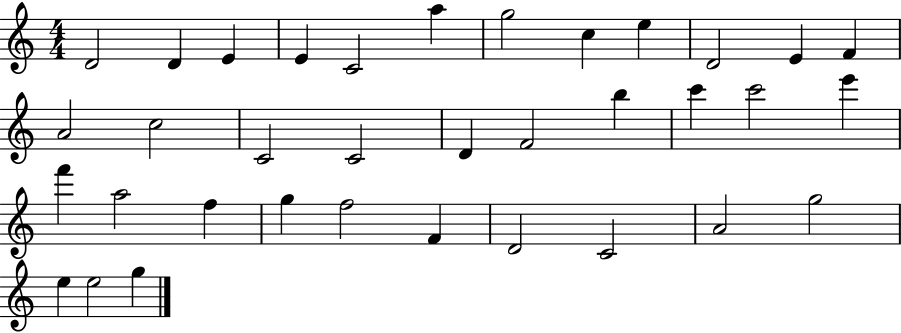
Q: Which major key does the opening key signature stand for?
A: C major